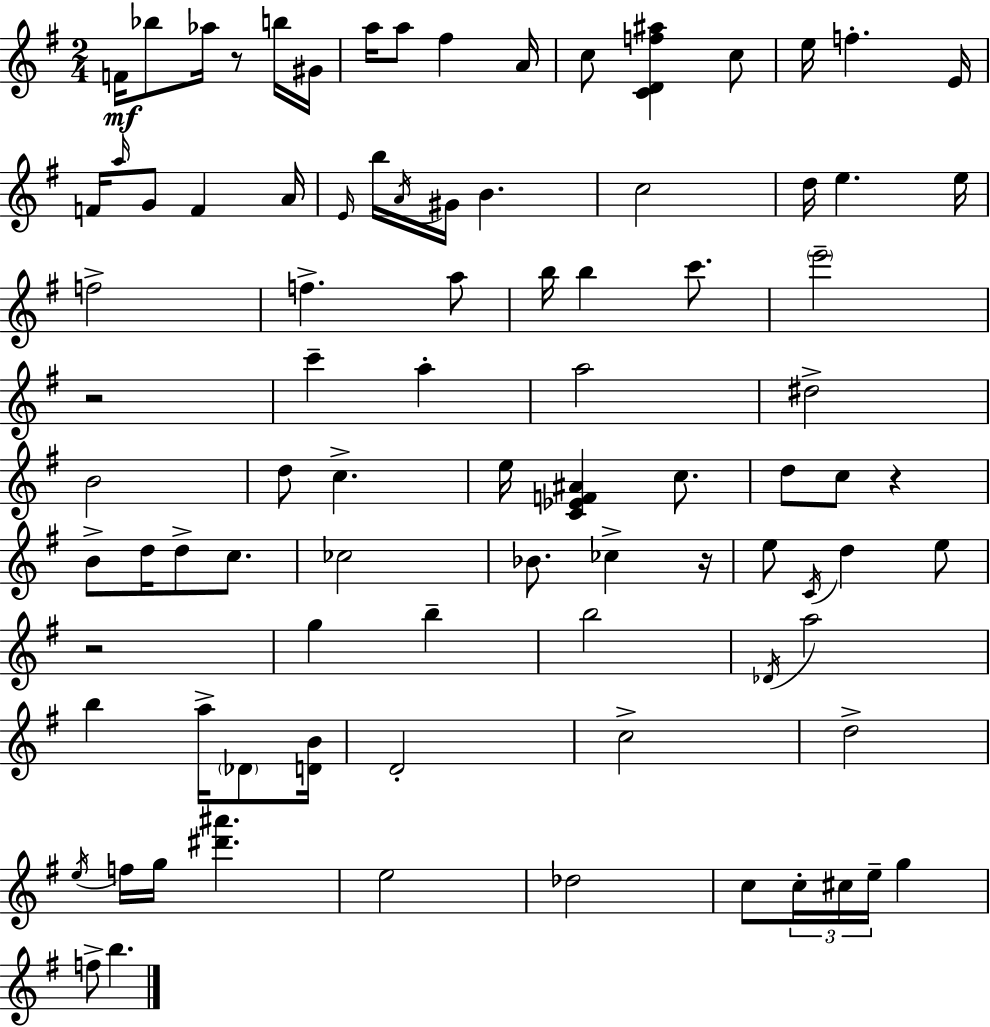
X:1
T:
M:2/4
L:1/8
K:Em
!mf!=F/2 _b _a/2 z =b/2 ^G/2 | a/2 a f2 A/2 | c [CD=f^a]2 c | e/2 .=f3 E/2 |
=F/2 {a/2} G =F2 A/2 | {E/2} b/2 {/A/2} ^G/2 B3 | c4 | d/2 e3 e/2 |
!accent!=f4 | !accent!=f3 a | b/2 b2 c'3/2 | !tenuto!e'4 |
z4 | !tenuto!c'2 .a2 | a4 | !accent!^d4 |
B4 | d !accent!c3 | e/2 [C_E=F^A]2 c3/2 | d c z2 |
!accent!B d/2 !accent!d c3/2 | _c4 | _B3/2 !accent!_c2 z/2 | e {/C/2} d2 e |
z4 | g2 !tenuto!b2 | b4 | {/_D/2} a4 |
b2 !accent!a/2 _D [=DB]/2 | .D4 | !accent!c4 | !accent!d4 |
{/e/2} =f/2 g/2 [^d'^a']3 | e4 | _d4 | c (3.c/2 ^c/2 !tenuto!e/2 g2 |
!accent!=f b3 |]